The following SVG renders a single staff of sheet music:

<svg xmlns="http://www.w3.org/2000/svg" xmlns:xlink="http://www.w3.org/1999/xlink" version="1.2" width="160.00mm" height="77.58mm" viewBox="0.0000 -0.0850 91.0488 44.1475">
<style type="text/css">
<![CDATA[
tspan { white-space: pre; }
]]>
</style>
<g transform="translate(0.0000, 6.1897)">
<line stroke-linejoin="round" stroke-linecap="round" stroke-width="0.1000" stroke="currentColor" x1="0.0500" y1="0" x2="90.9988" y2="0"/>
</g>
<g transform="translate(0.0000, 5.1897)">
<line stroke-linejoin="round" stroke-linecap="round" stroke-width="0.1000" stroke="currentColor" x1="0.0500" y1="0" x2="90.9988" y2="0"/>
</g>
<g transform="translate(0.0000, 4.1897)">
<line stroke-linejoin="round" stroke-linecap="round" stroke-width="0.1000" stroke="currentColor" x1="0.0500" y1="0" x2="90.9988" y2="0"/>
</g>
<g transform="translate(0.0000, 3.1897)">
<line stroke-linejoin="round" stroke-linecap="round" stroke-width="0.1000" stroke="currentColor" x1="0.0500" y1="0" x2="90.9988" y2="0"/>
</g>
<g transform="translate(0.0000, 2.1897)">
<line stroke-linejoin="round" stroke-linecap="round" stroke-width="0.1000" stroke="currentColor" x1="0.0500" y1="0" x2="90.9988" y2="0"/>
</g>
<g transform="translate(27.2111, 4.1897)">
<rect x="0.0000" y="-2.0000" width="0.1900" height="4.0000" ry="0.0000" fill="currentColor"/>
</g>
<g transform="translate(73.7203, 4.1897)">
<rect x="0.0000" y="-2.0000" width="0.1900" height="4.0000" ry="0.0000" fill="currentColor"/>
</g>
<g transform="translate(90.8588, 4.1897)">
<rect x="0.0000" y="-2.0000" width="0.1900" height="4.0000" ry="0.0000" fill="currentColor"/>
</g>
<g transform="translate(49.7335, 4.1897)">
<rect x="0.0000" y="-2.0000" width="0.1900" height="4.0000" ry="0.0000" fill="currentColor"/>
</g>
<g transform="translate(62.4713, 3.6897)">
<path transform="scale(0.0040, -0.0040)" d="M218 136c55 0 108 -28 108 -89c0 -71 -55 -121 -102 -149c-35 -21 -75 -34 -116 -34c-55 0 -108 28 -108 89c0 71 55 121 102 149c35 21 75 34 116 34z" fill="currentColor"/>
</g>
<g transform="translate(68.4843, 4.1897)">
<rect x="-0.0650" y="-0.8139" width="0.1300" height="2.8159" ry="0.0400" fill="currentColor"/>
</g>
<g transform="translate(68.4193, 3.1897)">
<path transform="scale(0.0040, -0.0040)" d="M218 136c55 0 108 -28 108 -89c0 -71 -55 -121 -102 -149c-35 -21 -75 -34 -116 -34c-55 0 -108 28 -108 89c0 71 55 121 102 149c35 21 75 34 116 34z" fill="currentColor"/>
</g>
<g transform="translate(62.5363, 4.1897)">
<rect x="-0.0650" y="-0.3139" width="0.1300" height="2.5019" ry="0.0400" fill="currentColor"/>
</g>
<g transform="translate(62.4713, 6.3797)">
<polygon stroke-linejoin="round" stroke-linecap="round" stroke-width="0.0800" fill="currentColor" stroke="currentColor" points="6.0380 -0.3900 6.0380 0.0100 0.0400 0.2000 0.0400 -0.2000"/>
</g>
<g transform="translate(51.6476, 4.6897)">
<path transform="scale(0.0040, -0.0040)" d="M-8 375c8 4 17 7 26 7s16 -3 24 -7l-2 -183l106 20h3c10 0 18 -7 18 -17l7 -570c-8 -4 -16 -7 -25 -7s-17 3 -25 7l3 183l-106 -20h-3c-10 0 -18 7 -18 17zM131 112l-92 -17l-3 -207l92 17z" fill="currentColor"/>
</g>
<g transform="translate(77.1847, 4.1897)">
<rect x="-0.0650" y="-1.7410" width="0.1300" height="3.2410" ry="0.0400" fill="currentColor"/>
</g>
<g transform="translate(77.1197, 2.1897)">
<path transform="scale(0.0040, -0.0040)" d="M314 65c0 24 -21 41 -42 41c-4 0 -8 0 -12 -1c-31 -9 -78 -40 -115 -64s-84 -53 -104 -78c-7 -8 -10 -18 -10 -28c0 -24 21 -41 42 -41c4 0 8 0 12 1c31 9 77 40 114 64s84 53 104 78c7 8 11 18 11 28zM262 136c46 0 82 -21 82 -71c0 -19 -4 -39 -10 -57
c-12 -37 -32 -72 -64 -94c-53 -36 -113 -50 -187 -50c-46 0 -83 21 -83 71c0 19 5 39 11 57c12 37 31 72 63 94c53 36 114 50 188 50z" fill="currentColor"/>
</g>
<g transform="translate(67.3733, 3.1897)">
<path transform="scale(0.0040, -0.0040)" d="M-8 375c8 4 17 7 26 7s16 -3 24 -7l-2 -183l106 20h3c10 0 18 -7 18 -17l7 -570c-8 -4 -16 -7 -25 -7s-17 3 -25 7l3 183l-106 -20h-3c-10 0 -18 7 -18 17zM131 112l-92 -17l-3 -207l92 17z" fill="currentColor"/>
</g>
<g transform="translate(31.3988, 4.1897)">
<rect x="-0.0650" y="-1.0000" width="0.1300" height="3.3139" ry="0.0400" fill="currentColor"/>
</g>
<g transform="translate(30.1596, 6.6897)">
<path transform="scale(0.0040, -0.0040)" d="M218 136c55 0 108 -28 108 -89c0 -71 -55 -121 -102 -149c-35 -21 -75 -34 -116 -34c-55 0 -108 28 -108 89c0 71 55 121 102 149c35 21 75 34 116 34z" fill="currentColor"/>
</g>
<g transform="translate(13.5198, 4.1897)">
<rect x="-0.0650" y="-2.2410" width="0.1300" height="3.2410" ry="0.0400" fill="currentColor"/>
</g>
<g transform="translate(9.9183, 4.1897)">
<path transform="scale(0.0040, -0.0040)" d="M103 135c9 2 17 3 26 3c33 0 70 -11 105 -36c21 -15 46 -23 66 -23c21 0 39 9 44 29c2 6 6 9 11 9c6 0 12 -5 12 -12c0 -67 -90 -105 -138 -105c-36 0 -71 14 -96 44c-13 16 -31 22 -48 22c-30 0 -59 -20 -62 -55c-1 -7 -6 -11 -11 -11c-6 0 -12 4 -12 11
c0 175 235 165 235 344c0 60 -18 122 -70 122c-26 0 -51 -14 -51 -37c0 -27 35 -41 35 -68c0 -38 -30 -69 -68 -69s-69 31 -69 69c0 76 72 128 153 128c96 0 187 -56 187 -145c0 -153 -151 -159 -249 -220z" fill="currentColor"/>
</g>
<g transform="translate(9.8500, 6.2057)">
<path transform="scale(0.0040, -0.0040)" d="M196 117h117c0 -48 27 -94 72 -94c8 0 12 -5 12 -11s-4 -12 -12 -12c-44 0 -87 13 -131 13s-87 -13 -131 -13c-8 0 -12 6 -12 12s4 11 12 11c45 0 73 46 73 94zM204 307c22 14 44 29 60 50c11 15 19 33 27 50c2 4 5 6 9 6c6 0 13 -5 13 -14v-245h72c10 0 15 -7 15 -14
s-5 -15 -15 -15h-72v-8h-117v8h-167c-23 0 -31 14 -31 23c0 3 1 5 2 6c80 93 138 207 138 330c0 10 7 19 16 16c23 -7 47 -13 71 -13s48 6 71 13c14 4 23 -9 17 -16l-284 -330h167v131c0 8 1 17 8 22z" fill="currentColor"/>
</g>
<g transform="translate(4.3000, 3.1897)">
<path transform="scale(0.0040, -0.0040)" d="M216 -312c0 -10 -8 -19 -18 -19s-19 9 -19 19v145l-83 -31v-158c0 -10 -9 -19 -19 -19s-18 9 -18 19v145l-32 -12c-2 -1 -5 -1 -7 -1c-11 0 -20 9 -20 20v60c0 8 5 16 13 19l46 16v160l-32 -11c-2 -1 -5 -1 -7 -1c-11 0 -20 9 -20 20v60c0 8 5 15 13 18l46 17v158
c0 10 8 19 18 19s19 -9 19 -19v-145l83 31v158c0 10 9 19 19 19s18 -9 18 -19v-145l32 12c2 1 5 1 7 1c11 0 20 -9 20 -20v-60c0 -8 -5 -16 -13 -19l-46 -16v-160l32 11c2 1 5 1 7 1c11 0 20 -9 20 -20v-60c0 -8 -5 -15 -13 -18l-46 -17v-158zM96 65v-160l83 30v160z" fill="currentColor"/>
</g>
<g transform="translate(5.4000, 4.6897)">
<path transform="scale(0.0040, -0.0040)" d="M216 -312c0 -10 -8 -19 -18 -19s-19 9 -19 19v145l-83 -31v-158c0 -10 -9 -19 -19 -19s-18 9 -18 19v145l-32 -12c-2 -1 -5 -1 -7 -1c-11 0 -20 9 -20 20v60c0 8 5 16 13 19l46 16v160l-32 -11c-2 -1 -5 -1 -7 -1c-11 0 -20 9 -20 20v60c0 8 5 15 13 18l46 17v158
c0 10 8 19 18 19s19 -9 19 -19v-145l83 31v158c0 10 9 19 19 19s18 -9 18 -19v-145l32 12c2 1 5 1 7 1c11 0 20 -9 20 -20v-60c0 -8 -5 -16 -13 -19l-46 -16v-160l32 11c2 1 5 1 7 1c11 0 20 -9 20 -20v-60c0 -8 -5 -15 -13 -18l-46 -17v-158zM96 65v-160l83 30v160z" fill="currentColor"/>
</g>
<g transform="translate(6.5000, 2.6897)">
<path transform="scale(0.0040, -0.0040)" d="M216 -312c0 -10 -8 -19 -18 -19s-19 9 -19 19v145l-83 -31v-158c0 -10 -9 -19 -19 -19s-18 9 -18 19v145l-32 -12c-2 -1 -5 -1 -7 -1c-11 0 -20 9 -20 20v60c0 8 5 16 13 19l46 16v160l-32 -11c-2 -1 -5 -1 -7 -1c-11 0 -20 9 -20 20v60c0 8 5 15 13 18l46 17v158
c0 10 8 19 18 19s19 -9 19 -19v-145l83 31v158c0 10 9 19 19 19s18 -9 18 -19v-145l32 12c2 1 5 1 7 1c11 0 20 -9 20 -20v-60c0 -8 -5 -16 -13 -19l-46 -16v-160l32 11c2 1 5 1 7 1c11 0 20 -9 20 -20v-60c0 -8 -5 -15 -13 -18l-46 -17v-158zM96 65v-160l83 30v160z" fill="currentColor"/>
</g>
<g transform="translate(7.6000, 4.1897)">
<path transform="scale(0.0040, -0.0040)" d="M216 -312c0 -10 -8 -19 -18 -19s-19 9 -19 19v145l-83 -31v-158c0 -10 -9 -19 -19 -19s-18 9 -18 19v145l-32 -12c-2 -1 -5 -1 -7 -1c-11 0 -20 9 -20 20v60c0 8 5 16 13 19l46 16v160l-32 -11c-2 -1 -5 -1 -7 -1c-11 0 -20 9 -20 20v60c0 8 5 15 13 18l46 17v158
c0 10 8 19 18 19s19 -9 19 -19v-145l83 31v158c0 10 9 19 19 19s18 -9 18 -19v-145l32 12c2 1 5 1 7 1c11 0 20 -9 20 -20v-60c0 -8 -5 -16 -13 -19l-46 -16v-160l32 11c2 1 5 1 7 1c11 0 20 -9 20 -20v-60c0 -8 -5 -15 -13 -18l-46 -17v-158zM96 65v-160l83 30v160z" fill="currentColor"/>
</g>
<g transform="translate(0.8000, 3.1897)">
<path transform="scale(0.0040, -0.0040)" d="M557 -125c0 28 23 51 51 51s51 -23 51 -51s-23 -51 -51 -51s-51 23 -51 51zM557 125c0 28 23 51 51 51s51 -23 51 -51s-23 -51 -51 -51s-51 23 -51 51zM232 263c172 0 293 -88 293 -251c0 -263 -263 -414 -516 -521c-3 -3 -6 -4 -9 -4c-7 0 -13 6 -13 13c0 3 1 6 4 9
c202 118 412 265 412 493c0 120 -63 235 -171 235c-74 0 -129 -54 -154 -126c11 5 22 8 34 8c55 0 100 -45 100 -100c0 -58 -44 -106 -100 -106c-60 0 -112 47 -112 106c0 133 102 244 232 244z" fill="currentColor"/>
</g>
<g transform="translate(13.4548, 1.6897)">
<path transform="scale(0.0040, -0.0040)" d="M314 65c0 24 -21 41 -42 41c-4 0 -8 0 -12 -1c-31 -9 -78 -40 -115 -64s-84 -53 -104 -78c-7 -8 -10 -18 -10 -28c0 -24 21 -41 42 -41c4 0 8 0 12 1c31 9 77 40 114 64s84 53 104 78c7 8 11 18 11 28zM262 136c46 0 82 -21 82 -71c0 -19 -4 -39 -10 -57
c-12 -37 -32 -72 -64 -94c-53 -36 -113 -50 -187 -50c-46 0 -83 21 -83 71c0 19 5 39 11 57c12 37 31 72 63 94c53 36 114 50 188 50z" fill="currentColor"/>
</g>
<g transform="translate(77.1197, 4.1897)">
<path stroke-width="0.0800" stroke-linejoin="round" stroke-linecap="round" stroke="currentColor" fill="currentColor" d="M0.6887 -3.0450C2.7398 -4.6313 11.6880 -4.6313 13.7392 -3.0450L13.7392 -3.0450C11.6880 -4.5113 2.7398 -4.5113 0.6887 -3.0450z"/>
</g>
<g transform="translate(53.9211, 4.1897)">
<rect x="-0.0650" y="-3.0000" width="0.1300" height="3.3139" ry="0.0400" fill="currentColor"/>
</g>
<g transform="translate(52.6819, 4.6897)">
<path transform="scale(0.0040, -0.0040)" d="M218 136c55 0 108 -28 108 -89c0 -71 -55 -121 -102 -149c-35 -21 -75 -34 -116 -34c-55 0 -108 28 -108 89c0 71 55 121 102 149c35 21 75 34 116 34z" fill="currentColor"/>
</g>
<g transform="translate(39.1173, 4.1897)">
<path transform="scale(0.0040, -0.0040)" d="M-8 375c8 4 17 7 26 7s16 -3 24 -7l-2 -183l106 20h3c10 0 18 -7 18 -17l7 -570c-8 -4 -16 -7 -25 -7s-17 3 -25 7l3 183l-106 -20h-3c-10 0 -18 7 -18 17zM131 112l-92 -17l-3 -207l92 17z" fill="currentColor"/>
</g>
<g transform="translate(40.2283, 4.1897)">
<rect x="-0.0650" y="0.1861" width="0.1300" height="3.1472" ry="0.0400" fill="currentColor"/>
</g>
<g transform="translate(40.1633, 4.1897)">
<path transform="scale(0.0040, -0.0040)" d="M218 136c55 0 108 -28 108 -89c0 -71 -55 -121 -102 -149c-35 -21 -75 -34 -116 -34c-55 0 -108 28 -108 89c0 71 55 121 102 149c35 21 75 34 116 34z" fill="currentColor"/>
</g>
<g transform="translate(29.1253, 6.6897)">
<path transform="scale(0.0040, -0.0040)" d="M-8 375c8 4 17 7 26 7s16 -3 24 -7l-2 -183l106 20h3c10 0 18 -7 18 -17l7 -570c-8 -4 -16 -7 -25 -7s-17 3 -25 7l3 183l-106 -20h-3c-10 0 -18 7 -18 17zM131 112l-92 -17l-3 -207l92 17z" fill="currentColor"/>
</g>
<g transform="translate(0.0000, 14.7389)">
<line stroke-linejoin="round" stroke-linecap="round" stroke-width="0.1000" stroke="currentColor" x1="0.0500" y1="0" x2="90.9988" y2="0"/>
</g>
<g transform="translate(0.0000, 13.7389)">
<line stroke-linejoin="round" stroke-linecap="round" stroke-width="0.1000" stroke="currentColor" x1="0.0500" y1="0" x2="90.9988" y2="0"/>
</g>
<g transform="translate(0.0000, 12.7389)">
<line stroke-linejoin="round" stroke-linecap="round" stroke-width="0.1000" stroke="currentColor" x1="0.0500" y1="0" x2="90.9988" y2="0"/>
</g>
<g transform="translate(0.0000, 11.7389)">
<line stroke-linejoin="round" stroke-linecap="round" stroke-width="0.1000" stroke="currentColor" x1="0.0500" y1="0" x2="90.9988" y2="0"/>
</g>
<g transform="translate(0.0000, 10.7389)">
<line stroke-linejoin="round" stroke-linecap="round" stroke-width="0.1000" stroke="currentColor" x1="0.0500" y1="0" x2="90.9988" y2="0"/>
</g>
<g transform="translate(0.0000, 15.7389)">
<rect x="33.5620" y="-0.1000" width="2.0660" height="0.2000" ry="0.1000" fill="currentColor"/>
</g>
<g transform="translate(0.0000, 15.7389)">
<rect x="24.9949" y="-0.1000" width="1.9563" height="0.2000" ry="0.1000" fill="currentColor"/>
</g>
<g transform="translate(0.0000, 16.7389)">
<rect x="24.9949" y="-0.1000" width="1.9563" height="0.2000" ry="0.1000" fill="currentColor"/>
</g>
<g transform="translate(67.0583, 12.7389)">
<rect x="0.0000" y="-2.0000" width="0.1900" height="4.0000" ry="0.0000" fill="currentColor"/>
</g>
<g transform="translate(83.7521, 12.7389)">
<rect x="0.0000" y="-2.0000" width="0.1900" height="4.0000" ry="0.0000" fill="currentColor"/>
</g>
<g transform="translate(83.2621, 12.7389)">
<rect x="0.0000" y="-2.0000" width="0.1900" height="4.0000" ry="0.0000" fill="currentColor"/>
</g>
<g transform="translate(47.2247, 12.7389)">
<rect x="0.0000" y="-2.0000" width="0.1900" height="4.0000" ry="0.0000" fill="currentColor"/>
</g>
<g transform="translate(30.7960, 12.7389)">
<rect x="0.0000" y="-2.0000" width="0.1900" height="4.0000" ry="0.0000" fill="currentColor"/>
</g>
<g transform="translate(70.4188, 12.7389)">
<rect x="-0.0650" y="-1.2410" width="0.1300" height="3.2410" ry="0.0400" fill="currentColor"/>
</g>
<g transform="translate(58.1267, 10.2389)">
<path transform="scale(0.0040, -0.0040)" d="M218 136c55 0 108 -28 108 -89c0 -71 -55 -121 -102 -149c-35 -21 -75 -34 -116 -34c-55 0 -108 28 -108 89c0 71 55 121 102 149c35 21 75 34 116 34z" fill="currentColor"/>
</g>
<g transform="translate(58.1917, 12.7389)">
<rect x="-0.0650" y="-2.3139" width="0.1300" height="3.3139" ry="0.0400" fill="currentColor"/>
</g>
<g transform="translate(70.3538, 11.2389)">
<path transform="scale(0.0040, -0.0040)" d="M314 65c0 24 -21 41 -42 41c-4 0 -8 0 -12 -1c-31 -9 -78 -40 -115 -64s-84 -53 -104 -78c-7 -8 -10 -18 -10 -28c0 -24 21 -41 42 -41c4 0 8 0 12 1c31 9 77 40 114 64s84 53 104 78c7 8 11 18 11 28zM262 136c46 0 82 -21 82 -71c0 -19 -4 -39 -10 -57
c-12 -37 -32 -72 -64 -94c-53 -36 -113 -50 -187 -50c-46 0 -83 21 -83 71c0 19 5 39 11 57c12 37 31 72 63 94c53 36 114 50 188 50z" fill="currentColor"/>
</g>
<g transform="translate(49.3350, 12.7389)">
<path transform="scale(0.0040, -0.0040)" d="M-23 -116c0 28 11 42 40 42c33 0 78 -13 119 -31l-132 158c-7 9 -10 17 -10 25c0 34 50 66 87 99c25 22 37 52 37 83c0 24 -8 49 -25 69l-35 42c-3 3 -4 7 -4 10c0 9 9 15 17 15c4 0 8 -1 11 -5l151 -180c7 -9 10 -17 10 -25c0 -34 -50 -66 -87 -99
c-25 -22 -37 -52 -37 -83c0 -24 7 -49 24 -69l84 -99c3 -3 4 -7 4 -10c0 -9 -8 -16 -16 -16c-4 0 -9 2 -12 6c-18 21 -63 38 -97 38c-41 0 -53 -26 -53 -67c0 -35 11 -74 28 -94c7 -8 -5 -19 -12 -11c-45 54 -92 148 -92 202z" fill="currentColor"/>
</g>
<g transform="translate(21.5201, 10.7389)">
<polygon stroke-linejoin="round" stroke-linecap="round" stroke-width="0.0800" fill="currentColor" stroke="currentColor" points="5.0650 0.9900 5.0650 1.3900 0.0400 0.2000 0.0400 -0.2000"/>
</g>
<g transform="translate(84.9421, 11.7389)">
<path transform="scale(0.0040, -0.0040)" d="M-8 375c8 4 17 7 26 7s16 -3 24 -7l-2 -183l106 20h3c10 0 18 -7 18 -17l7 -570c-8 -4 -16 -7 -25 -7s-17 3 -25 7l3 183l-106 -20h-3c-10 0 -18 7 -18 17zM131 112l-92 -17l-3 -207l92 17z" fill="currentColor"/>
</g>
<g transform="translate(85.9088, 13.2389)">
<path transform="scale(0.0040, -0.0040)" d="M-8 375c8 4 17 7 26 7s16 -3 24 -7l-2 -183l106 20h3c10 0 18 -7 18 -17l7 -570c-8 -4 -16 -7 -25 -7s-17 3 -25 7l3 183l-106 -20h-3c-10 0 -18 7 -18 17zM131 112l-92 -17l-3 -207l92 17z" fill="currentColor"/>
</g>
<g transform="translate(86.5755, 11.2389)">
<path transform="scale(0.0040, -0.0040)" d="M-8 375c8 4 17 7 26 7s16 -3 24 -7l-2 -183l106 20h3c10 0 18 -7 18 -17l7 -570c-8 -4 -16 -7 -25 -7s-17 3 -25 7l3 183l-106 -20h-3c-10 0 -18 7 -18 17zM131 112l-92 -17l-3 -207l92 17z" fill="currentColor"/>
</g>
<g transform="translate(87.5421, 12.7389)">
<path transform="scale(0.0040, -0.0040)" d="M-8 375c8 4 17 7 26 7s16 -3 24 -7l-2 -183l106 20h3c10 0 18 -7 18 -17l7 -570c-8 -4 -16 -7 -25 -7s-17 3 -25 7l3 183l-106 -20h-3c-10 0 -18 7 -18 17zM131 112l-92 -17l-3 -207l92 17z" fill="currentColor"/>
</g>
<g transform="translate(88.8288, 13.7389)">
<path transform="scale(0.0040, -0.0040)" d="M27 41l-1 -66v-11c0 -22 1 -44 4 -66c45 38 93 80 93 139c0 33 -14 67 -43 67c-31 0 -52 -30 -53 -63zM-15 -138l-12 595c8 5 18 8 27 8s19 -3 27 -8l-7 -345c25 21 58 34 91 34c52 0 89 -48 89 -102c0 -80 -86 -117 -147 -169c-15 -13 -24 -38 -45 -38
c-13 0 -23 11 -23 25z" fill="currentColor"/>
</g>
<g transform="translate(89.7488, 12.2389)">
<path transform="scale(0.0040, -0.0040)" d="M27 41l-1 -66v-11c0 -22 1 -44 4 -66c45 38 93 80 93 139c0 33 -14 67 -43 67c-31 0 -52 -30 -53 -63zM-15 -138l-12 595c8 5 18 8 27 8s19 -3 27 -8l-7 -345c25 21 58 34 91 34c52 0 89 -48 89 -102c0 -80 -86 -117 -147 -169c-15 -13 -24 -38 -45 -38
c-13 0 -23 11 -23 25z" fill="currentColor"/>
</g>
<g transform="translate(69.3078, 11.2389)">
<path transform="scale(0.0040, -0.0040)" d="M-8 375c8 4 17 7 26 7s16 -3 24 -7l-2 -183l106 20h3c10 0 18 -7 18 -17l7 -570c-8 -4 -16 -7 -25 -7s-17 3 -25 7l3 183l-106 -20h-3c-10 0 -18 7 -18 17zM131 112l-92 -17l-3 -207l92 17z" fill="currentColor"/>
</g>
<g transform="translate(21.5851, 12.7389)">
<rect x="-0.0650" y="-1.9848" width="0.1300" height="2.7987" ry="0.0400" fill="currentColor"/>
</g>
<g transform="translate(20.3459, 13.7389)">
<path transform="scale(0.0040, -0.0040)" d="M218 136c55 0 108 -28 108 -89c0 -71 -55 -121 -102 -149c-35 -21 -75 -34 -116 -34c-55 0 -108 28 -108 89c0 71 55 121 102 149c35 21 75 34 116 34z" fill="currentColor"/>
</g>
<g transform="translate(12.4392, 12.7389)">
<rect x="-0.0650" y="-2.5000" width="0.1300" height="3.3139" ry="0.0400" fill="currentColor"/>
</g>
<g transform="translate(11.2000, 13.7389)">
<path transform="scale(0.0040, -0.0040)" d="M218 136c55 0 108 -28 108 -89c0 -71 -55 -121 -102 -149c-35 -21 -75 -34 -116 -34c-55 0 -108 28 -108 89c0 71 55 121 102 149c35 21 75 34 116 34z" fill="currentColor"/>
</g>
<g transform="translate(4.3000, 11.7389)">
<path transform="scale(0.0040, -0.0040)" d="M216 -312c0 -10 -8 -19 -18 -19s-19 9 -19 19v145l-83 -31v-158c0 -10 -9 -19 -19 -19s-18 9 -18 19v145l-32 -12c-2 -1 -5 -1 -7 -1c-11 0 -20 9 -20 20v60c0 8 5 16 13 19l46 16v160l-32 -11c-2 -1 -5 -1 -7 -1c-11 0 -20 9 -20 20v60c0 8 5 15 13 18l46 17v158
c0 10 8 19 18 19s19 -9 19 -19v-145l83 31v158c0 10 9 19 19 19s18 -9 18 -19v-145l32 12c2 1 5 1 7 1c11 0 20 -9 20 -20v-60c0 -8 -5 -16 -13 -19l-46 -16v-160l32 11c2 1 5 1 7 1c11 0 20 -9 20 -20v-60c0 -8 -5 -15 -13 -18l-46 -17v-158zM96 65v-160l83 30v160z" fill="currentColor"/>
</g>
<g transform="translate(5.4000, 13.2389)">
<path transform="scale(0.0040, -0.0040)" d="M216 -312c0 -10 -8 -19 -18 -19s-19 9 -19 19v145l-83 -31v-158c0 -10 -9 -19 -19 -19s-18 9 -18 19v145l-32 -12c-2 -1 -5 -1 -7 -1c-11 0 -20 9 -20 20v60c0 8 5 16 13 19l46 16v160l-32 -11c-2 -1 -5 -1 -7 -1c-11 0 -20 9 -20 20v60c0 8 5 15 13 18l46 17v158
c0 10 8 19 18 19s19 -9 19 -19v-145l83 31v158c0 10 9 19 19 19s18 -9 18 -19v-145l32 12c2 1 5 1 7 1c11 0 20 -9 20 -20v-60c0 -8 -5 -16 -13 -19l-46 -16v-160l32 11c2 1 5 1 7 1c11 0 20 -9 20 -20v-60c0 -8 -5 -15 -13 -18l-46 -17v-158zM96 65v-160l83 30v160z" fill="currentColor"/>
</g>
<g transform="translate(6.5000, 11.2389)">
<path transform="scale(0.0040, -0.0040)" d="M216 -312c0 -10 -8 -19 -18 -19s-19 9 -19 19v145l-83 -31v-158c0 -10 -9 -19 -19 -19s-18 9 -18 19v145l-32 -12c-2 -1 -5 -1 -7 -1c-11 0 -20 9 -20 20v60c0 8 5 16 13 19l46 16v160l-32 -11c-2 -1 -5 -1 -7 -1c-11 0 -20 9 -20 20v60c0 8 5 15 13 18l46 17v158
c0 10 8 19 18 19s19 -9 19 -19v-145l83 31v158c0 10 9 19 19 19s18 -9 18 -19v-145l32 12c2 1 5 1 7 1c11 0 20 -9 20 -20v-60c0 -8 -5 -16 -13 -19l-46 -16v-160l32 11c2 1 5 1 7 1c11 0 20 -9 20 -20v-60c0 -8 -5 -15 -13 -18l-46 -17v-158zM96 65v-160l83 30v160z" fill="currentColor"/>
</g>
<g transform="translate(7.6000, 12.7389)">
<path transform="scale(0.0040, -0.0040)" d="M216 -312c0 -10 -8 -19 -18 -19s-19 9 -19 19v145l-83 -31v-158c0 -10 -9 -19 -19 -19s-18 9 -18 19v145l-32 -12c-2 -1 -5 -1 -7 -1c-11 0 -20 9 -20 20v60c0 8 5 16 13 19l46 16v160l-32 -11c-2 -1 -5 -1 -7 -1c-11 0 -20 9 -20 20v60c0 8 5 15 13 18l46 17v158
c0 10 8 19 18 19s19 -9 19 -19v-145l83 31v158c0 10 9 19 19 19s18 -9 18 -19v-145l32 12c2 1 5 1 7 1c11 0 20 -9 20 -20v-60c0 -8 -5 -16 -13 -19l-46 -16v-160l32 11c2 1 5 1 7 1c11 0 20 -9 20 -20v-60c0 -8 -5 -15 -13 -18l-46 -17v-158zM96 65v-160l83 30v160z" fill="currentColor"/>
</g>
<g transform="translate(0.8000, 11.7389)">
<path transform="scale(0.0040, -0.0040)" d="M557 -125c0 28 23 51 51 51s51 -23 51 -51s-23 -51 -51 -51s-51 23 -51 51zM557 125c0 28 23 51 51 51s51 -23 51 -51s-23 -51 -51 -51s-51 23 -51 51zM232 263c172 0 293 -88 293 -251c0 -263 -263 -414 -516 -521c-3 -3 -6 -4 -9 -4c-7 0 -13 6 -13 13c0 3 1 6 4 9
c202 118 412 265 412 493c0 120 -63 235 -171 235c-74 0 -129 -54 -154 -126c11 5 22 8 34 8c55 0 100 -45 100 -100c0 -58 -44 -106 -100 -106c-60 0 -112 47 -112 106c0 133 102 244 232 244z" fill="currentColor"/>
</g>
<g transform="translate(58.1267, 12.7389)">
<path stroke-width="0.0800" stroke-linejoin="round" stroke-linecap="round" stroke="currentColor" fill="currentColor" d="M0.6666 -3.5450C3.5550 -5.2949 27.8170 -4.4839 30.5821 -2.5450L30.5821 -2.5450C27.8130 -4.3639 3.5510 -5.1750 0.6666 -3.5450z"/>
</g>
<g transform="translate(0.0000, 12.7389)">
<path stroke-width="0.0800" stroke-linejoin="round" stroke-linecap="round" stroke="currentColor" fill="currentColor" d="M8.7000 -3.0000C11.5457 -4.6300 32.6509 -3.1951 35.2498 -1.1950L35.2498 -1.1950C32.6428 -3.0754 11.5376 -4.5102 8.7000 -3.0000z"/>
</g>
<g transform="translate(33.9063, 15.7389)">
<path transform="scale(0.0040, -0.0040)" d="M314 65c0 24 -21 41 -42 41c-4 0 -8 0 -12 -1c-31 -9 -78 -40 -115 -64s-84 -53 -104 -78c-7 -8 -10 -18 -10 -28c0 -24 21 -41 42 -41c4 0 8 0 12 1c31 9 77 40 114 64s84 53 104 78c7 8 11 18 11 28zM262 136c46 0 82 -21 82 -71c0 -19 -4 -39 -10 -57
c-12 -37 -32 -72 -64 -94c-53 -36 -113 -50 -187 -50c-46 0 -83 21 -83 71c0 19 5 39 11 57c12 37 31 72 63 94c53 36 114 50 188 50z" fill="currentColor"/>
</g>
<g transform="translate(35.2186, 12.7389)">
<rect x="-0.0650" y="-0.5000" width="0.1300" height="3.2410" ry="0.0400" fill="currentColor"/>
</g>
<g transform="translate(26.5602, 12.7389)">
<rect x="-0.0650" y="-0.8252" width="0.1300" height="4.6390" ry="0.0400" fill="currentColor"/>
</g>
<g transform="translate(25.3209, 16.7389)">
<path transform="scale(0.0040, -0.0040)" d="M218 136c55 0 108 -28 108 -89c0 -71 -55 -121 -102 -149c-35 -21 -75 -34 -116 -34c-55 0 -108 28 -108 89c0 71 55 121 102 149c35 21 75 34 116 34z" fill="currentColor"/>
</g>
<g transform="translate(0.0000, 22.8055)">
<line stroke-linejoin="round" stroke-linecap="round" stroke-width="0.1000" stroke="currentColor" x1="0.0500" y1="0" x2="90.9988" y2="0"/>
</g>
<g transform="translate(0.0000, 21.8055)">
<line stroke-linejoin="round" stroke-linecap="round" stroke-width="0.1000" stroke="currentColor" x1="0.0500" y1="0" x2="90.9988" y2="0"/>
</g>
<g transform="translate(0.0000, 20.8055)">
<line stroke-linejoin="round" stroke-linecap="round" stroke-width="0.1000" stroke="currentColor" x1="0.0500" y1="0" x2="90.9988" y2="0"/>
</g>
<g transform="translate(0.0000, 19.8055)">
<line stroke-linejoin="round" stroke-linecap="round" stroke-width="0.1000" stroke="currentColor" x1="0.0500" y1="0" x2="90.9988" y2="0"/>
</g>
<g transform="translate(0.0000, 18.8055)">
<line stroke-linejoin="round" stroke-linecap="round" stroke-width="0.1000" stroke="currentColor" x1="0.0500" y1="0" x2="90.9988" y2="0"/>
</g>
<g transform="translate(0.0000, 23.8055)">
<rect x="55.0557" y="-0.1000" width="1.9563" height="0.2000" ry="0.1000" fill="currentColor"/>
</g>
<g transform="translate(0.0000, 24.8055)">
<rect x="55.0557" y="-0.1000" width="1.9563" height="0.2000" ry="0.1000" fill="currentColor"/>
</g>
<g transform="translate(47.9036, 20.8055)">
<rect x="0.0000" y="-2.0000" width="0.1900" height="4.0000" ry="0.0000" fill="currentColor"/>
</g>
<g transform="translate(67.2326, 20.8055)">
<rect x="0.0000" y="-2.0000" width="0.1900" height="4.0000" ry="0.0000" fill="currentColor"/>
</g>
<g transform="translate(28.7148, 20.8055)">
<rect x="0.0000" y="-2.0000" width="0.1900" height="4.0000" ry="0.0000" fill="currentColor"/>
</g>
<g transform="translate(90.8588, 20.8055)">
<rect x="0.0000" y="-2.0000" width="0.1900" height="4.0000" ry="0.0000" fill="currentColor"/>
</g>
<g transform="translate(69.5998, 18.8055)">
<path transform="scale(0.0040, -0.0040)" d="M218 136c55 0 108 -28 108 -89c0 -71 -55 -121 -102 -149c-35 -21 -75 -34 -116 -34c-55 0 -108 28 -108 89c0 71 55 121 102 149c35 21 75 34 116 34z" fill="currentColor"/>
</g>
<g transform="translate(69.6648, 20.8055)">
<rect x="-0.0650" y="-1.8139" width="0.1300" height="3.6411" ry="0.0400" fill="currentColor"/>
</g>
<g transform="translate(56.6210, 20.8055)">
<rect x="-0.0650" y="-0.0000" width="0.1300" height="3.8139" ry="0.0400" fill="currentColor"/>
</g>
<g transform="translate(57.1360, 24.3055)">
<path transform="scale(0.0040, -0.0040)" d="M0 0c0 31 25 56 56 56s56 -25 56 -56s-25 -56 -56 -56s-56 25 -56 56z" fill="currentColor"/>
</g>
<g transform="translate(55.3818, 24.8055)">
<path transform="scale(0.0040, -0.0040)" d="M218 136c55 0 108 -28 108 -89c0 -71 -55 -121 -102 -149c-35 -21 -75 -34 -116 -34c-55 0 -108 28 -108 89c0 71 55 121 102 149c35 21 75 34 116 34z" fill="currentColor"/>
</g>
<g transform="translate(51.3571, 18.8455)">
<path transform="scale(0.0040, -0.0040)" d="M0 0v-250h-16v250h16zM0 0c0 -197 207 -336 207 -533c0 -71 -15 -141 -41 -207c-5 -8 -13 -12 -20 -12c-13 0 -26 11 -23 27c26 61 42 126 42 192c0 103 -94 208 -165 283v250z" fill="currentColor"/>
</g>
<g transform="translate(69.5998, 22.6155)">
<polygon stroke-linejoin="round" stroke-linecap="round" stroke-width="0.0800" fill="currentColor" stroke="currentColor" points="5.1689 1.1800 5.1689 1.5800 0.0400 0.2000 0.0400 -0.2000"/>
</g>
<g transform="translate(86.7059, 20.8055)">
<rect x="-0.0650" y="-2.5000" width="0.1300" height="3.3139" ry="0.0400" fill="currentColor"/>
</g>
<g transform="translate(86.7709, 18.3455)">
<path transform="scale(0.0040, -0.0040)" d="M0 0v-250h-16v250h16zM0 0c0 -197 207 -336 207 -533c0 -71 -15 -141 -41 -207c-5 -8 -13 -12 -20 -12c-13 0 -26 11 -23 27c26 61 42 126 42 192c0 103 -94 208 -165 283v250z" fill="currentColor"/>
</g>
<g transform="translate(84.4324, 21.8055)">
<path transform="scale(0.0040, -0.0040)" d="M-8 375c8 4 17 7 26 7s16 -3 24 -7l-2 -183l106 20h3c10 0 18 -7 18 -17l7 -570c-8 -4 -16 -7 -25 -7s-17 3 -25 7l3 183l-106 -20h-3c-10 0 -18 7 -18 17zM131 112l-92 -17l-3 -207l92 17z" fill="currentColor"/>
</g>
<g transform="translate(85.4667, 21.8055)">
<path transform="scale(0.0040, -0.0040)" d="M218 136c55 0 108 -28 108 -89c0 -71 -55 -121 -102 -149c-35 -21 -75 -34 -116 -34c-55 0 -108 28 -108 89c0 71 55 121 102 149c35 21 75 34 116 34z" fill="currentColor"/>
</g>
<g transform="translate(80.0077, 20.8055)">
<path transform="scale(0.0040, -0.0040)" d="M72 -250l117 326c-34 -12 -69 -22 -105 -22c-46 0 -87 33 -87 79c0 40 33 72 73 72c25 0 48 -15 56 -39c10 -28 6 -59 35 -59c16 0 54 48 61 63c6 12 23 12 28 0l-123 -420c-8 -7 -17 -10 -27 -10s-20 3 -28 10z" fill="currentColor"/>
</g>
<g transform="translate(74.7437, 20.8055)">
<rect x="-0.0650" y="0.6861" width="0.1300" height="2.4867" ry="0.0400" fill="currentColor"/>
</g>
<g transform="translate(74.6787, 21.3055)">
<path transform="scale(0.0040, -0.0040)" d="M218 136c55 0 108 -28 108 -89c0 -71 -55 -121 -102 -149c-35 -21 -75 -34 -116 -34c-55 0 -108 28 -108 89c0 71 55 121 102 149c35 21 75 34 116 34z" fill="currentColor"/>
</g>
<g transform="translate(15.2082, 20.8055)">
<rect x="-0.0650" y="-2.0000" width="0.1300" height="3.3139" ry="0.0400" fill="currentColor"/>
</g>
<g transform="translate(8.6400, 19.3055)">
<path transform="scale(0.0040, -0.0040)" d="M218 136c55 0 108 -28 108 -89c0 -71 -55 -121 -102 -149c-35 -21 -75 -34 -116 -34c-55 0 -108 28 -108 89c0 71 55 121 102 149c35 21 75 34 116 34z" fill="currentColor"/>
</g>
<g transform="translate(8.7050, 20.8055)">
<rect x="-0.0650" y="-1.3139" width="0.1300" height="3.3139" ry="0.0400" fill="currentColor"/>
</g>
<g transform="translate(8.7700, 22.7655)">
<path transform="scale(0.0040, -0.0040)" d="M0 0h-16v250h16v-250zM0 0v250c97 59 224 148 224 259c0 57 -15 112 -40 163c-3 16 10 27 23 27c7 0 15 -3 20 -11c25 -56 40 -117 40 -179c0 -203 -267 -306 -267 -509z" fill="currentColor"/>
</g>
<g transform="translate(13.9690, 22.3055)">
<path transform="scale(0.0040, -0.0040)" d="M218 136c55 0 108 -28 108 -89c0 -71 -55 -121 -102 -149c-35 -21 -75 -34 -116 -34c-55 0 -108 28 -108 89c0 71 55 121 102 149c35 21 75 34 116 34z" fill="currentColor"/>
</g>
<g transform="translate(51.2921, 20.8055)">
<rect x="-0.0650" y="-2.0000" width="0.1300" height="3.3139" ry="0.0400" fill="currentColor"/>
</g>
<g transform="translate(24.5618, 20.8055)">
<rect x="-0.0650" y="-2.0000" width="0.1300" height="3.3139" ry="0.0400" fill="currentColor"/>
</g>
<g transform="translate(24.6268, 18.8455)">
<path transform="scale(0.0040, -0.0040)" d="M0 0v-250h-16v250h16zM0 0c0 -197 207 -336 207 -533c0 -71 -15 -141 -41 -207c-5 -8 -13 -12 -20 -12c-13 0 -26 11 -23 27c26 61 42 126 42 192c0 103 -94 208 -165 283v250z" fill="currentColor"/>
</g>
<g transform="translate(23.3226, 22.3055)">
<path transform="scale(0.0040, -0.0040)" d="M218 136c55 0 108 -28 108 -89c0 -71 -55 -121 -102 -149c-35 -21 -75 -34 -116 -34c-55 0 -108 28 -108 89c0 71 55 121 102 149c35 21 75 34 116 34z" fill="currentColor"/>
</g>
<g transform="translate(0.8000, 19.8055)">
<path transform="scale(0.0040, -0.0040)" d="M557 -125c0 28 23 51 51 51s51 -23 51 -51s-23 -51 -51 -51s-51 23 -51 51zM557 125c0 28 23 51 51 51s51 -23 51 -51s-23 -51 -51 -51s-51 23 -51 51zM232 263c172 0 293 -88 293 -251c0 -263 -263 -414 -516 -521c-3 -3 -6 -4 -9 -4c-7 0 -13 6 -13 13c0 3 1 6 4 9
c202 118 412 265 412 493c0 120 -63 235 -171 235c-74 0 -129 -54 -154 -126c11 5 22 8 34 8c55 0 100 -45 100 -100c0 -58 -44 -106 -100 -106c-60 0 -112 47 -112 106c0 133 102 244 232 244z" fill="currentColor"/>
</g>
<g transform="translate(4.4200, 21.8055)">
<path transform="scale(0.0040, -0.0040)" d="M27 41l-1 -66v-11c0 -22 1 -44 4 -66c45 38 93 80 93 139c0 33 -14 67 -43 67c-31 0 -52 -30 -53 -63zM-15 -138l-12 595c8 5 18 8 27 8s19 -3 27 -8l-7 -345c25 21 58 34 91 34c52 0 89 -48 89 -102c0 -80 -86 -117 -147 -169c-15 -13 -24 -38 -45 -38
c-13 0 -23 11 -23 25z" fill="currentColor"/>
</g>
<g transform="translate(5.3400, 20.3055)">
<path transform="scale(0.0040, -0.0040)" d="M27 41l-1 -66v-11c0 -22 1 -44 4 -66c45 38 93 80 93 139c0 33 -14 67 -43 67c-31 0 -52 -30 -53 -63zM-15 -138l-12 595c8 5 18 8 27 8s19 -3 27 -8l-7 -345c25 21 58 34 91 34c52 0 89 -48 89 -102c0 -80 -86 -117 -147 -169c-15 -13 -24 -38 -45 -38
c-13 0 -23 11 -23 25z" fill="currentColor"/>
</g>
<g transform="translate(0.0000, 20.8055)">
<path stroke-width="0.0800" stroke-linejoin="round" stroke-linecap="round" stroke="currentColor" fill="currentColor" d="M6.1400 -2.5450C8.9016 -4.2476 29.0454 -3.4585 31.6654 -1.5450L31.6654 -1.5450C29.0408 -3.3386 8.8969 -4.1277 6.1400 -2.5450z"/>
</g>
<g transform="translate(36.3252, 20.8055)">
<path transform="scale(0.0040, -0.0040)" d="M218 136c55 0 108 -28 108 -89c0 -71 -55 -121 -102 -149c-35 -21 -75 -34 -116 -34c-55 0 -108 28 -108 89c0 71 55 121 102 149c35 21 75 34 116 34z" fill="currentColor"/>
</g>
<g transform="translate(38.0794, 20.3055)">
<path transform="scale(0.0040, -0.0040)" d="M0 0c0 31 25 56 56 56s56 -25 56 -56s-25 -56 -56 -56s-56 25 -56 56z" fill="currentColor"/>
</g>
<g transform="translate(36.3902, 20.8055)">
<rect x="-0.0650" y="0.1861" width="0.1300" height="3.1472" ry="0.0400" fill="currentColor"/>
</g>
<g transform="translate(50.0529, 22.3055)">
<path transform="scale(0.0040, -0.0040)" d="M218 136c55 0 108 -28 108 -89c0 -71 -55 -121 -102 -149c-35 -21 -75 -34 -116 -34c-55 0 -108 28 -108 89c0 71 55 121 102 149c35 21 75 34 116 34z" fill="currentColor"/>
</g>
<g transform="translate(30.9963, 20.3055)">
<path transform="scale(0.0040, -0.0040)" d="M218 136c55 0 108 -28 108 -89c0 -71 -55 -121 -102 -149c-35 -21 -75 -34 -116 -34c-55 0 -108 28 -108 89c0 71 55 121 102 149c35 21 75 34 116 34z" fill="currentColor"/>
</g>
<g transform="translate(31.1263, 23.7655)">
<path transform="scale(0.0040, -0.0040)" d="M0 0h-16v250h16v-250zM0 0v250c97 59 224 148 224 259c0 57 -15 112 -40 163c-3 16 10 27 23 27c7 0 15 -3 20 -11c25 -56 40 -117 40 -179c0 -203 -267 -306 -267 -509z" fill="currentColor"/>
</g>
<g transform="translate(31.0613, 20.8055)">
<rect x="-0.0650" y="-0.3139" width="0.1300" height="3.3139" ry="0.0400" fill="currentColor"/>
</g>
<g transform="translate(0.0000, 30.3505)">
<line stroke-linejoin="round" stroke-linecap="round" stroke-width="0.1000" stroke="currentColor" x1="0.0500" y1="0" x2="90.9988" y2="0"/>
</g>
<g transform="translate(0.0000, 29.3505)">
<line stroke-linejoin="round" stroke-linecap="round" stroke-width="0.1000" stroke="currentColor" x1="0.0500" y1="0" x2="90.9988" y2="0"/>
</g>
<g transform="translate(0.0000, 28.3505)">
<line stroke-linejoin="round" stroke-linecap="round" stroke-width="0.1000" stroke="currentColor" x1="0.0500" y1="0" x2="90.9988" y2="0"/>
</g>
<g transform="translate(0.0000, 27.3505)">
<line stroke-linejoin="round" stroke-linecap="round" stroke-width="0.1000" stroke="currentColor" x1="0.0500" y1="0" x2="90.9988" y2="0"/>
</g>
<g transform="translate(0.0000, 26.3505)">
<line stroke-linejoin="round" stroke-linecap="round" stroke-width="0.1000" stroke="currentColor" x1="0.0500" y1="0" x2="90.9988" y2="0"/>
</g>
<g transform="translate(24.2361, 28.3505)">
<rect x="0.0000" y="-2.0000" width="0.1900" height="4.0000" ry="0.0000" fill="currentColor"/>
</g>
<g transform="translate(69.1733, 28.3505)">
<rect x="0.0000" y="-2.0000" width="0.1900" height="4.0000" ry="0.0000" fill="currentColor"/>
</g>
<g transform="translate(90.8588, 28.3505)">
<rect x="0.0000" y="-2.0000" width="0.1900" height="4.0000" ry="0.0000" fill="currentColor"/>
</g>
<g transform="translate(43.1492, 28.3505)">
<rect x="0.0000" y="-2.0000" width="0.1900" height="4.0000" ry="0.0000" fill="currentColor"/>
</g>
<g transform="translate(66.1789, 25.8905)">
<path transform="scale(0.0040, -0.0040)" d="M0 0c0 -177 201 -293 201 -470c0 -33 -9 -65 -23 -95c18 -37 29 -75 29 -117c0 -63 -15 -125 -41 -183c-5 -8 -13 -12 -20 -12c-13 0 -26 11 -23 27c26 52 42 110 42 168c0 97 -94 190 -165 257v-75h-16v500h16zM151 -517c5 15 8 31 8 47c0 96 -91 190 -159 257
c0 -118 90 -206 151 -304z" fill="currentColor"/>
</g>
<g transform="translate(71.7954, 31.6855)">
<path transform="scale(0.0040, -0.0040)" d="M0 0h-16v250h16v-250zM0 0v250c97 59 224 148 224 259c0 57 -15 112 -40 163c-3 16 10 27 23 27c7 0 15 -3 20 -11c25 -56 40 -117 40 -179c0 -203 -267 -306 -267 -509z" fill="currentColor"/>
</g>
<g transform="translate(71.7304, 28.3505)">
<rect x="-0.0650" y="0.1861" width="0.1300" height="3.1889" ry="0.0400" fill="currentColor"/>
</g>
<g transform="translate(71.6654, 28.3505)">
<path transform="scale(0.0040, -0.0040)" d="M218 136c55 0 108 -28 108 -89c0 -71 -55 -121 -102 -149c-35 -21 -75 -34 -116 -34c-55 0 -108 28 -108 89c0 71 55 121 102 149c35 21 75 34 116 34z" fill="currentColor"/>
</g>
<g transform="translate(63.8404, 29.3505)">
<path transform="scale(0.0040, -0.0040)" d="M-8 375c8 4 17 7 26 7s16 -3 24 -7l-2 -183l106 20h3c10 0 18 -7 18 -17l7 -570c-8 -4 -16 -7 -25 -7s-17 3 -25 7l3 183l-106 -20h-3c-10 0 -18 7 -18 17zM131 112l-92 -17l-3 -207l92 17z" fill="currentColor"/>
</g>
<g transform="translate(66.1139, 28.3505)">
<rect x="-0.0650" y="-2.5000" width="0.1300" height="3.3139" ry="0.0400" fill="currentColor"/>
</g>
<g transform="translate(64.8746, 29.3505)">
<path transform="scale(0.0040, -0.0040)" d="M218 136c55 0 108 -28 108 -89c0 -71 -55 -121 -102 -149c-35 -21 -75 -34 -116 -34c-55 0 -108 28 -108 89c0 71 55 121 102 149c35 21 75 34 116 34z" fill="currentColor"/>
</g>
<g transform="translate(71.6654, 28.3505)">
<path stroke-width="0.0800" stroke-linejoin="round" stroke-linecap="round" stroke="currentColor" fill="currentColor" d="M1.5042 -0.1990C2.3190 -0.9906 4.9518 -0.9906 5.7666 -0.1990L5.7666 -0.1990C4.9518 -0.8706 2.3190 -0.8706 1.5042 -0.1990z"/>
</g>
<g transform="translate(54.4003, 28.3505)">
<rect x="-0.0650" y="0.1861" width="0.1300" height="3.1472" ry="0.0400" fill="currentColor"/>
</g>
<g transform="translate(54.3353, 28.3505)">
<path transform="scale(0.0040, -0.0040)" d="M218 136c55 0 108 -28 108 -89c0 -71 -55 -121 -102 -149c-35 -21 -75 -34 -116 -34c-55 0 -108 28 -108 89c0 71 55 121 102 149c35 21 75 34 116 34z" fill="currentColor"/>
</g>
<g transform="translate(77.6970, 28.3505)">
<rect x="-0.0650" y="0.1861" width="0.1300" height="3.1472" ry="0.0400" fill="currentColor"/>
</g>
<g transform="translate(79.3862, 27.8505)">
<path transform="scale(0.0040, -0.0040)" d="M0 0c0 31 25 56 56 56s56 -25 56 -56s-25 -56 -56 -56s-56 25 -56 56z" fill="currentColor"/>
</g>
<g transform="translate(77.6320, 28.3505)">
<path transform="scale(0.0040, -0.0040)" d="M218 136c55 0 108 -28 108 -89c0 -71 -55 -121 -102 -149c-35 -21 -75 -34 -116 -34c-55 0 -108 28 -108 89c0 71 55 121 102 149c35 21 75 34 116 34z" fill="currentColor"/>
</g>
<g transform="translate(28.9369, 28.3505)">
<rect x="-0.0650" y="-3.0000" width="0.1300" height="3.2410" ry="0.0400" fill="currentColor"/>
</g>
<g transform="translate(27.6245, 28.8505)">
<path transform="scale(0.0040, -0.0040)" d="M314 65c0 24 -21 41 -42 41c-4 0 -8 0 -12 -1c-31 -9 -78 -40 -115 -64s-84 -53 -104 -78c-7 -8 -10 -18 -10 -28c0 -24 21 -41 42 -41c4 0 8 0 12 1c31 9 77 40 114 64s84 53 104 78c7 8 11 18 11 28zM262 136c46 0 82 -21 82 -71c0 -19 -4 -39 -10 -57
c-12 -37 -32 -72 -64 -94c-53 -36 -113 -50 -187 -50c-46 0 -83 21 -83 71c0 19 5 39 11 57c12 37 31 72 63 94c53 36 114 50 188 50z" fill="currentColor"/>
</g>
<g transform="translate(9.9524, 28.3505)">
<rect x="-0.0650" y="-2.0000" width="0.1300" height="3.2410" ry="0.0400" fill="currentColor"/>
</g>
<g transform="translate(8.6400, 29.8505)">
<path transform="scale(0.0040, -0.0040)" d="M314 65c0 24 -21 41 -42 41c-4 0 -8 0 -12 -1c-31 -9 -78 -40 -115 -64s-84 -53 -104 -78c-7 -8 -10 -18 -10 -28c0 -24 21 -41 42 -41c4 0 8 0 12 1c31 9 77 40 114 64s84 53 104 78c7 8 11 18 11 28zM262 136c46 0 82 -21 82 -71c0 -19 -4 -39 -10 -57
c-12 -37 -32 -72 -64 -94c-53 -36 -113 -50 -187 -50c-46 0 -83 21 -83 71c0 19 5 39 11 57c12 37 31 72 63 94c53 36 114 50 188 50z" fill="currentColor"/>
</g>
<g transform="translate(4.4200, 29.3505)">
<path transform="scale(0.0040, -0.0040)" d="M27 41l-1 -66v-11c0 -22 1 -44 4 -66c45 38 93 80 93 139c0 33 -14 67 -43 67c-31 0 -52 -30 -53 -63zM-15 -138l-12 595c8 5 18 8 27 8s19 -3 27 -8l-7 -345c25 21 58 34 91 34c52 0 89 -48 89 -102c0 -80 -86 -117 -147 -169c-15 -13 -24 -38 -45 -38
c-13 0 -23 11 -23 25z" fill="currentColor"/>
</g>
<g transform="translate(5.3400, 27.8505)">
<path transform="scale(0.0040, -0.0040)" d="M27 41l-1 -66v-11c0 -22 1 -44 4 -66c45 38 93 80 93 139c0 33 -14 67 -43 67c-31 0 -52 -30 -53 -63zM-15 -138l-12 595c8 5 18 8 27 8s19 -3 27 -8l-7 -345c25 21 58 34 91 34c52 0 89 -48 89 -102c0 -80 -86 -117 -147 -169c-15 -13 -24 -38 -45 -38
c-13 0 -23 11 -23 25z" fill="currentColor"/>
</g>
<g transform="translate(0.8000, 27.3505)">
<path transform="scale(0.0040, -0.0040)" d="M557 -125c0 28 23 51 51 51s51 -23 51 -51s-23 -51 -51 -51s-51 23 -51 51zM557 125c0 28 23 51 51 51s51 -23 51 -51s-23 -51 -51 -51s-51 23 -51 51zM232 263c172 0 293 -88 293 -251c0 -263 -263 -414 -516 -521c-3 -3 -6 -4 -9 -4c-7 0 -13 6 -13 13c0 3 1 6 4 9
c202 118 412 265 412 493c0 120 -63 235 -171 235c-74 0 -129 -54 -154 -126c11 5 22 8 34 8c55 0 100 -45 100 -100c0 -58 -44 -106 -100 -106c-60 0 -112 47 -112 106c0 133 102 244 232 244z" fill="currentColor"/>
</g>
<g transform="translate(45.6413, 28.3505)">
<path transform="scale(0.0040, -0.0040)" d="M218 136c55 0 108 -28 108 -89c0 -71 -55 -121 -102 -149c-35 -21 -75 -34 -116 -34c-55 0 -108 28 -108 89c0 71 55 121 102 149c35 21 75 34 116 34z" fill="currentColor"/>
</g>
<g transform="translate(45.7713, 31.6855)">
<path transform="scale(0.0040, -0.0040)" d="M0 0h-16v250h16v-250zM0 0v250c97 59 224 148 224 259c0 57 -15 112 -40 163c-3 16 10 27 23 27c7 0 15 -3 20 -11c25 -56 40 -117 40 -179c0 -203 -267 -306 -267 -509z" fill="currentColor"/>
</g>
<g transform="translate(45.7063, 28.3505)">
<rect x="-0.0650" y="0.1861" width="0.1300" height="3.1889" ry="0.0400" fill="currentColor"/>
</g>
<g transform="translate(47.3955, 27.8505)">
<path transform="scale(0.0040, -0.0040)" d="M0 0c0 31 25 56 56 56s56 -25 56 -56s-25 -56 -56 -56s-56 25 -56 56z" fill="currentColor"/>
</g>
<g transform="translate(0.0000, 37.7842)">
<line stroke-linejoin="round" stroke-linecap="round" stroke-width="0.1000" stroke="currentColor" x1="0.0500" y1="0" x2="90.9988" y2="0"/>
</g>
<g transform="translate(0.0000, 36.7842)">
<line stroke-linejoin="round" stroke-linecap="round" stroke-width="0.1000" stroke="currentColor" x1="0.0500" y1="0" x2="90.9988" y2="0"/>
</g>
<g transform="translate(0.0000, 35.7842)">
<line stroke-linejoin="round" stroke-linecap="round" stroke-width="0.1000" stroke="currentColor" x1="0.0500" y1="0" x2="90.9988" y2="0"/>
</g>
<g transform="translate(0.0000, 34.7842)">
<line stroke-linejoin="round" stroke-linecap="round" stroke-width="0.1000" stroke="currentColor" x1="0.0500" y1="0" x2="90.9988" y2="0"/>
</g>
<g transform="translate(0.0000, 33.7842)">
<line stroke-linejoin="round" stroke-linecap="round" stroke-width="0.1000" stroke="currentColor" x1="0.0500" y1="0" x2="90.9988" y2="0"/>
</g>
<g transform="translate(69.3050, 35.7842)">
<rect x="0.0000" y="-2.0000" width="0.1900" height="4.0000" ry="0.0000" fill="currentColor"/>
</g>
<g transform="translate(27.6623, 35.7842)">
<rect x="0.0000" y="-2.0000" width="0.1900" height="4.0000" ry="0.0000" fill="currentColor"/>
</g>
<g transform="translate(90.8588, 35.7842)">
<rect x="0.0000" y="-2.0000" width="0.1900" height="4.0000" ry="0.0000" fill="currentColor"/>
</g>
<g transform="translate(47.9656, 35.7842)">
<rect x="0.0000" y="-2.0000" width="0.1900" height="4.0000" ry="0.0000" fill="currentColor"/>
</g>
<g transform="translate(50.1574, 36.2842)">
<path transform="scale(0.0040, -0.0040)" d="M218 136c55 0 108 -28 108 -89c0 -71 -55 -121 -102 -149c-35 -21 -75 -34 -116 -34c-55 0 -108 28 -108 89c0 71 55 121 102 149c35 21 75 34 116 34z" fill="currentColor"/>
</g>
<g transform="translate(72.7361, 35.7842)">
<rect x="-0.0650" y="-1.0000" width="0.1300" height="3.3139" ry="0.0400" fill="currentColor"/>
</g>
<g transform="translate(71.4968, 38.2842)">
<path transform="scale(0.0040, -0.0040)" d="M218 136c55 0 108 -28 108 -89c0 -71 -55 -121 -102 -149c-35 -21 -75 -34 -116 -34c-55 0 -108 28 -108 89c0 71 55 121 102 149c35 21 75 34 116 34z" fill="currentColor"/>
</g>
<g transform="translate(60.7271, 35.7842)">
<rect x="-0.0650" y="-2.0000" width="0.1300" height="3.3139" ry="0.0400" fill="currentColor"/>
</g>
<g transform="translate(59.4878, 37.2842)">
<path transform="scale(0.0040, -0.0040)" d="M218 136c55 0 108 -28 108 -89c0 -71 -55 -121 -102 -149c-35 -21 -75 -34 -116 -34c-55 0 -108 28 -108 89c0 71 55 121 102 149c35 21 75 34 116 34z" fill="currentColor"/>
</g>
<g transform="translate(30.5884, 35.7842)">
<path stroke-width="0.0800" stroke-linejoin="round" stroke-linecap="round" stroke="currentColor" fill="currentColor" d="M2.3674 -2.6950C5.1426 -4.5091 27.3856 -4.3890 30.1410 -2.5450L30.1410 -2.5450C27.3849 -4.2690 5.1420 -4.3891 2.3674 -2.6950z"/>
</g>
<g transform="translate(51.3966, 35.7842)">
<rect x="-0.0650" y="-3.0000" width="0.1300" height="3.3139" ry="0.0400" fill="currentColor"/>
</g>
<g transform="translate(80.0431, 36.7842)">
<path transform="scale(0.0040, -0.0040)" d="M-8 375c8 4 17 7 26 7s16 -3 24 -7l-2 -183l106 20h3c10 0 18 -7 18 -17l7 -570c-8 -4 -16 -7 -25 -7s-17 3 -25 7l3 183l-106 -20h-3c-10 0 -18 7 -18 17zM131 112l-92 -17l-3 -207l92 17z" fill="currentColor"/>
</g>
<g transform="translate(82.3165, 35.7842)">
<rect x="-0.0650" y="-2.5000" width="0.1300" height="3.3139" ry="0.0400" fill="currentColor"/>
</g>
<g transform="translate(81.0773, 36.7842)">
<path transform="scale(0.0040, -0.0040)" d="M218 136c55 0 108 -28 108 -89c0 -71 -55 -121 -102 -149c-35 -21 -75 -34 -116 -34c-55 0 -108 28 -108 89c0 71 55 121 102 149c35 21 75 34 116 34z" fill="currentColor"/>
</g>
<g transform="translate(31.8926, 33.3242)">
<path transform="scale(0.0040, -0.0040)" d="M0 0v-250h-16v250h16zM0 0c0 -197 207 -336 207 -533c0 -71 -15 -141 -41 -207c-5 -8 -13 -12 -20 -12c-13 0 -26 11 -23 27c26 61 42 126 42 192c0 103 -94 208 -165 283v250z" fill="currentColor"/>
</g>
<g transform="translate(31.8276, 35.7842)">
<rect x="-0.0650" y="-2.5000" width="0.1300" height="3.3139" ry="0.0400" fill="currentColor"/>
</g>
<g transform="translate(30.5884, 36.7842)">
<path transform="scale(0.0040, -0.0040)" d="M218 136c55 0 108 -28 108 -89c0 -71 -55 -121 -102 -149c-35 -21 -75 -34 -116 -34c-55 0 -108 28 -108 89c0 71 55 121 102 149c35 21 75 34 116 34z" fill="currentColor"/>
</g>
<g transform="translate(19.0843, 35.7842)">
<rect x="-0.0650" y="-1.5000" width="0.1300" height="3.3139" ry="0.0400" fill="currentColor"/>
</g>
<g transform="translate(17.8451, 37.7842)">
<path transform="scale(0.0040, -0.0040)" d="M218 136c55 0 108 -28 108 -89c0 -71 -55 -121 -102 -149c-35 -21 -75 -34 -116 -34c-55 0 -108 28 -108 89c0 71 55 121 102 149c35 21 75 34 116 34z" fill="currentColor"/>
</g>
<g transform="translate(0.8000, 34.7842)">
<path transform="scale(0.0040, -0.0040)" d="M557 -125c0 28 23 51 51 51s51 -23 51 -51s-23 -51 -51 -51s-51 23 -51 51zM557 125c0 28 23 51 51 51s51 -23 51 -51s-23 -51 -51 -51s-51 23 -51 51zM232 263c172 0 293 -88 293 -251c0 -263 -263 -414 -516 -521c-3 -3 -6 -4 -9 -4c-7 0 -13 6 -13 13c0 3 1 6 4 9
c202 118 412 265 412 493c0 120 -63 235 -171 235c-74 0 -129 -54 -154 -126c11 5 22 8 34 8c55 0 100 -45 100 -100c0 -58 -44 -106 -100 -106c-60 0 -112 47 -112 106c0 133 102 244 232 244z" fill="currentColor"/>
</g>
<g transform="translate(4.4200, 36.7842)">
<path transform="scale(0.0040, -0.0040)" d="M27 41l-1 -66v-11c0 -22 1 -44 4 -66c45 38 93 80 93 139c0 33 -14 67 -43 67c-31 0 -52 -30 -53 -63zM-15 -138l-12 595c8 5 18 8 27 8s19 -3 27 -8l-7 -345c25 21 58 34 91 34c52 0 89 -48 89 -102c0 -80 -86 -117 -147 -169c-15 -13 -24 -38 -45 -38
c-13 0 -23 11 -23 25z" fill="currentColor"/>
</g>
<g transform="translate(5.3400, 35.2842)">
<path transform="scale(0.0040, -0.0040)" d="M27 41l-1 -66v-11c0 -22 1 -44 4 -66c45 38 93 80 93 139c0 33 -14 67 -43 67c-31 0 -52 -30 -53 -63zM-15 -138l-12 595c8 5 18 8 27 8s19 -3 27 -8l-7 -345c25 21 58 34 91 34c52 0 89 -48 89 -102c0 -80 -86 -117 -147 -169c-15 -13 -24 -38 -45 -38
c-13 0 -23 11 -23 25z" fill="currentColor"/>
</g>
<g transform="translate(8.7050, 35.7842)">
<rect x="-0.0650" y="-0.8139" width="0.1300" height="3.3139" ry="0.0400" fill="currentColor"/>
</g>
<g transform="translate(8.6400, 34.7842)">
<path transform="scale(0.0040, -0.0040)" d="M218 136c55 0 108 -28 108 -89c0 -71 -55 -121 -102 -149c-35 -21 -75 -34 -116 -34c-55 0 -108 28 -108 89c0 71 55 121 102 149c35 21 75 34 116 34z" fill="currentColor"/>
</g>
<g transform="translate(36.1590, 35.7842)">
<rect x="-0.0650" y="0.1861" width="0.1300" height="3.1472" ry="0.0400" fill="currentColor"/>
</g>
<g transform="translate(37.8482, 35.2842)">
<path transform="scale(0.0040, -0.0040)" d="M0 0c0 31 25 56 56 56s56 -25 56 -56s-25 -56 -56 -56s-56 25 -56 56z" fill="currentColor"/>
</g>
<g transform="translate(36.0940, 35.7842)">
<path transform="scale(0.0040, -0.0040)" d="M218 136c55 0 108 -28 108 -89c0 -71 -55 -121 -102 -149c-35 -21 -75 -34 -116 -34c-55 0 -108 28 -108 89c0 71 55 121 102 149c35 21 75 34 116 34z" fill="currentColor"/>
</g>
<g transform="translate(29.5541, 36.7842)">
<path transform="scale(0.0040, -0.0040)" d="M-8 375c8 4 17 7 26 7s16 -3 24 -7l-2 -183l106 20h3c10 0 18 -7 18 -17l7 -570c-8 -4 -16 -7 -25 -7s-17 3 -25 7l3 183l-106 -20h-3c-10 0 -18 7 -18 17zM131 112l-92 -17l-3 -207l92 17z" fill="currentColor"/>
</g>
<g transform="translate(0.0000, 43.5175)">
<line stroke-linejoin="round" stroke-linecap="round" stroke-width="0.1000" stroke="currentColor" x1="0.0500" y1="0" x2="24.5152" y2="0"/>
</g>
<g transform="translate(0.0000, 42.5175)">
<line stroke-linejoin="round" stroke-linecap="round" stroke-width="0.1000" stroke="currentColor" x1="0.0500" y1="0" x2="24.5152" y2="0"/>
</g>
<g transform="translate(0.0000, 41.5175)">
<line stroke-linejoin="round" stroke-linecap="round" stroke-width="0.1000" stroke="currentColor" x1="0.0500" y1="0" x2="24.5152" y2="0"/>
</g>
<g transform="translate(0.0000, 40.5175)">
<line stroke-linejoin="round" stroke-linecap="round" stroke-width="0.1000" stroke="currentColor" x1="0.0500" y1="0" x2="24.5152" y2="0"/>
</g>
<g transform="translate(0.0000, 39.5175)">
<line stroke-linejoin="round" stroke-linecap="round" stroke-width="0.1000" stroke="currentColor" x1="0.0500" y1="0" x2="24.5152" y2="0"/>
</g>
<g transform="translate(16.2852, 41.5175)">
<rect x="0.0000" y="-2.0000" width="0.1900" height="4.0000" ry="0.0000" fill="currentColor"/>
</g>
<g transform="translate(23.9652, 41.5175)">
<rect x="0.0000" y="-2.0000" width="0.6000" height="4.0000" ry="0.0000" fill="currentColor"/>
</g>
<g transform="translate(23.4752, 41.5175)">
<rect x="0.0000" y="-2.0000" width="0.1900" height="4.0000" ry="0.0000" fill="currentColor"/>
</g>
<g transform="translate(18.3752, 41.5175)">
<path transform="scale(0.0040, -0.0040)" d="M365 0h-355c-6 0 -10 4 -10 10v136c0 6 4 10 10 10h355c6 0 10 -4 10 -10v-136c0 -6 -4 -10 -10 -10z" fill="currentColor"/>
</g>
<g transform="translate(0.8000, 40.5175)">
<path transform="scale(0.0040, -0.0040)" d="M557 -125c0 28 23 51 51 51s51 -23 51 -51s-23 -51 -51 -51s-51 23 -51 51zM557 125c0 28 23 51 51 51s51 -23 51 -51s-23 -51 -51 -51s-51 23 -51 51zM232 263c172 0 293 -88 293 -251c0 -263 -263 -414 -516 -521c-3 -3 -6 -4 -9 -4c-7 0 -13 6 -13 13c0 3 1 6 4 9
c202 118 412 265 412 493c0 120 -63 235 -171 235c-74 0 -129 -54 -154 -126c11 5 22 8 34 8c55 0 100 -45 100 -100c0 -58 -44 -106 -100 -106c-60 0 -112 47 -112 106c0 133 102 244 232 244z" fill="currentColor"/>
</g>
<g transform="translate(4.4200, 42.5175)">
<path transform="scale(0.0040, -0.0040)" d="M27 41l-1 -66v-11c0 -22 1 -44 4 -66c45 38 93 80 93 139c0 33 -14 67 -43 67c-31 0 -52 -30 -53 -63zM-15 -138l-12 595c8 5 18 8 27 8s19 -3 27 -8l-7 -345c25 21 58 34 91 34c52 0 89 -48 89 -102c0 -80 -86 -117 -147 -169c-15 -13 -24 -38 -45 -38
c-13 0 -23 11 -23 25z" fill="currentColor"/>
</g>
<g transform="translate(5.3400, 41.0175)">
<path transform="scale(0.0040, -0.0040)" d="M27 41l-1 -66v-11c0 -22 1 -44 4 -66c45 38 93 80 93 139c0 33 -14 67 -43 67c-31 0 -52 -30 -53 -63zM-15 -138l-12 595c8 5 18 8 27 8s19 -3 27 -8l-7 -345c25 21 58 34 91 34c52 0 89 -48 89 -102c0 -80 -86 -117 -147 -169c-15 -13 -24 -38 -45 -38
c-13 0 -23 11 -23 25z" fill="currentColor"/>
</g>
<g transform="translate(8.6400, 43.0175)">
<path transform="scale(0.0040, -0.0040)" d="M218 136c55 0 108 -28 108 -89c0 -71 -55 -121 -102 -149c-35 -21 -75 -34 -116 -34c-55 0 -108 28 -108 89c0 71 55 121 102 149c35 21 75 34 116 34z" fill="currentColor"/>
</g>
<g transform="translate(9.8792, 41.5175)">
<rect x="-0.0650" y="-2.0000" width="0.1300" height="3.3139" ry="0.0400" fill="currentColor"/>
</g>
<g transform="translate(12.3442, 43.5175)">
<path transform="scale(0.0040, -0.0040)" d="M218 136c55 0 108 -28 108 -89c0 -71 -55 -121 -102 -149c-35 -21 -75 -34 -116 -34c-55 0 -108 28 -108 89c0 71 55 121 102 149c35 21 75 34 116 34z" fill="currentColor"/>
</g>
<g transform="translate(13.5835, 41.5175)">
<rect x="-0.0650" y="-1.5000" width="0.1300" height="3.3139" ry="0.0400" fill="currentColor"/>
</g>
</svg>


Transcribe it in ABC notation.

X:1
T:
M:2/4
L:1/8
K:E clef=bass
B,4 | =F,,2 =D,2 | =C,2 E, =F, | (A,4 |
B,,2 B,, C,, | E,,4) | z2 (B,2 | =G,4 ||
K:Bb clef=bass
G, A,,2 A,, | E,) D,3 | A,, C,,3 | A, C, z =B,, |
A,,4 | C,4 | D,3/2 D,2 =B,,/2 | D,- D,3 |
F,2 G,,2 | (=B,, D,3 | C,2 A,,2) | F,,2 =B,,2 |
A,,2 G,,2 | z4 |]